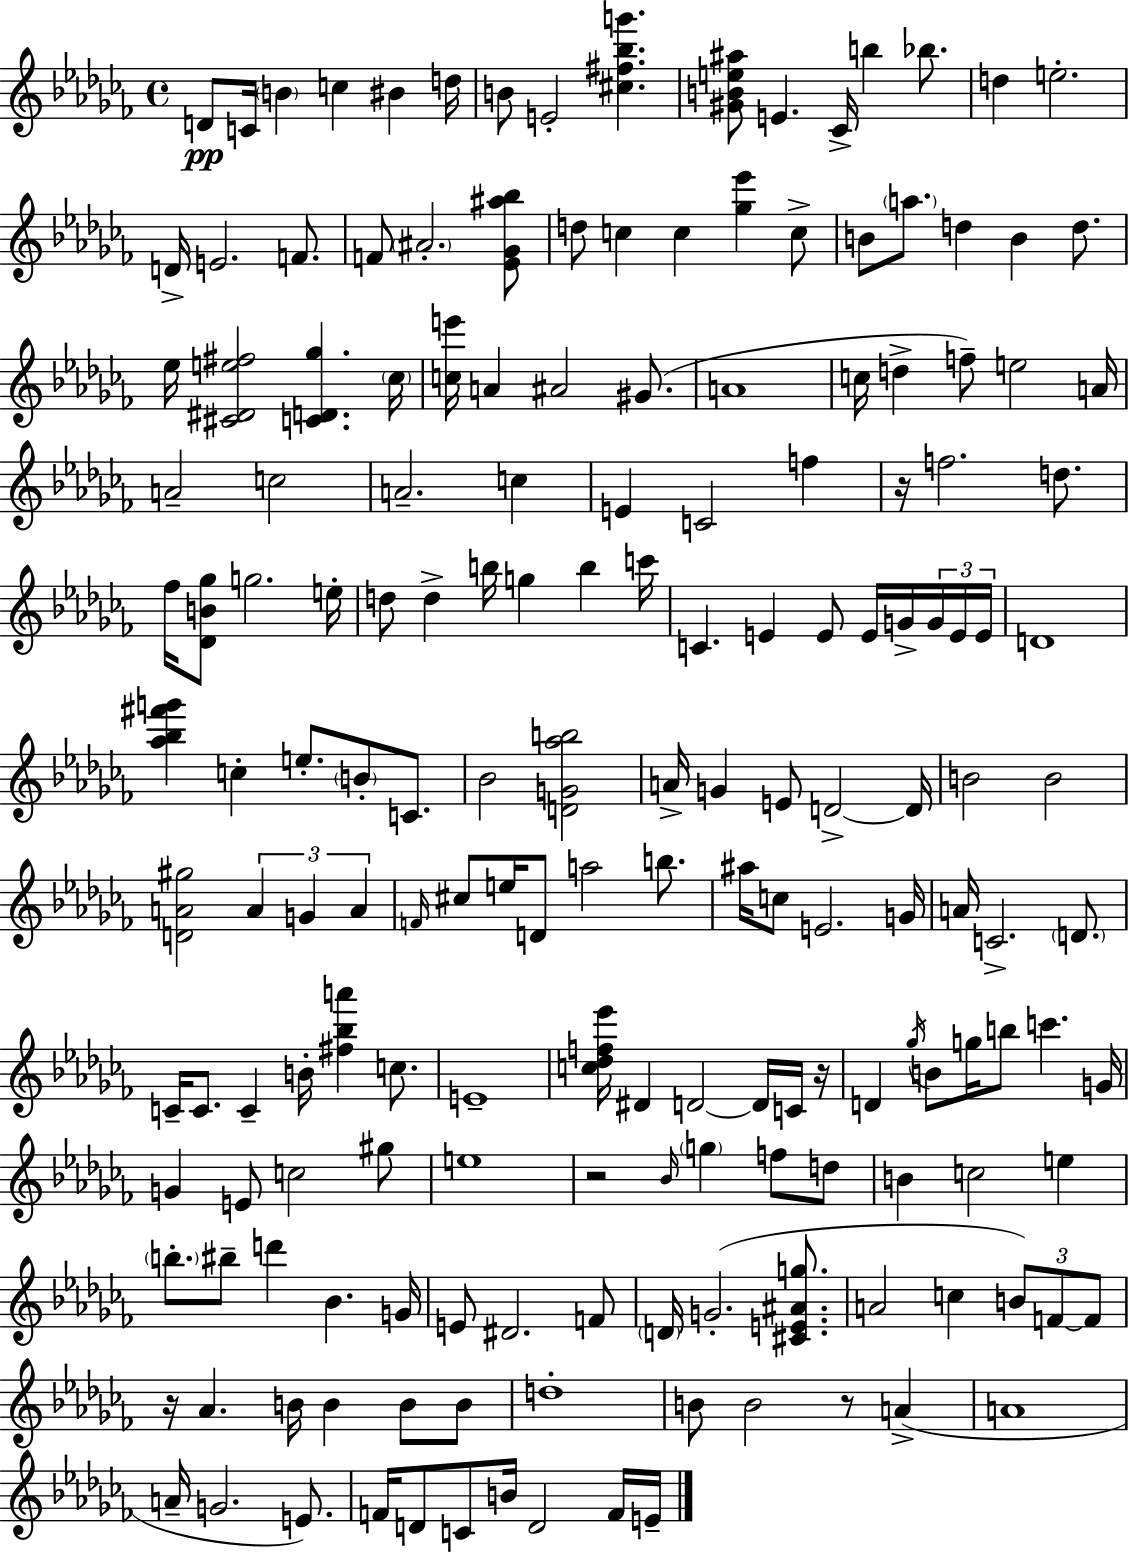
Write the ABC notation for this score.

X:1
T:
M:C
L:1/8
K:Abm
!pp!=D =C/2 =B2 =c2 ^B2 =d/2 | =B .=E4 [^c^f_b=g']3 | [^G=B=e^a] =E3 !accent!C/2 =b2 _b3/2 | =d2 .=e6 |
!accent!=D/2 =E6 =F3/2 | =F .^A6 [EG^ab] | =d =c2 =c2 [ge']2 !accent!=c | =B =a3/2 =d2 =B2 =d3/2 |
e/2 [^C^D=e^f]4 [=C=Dg]3 _c/2 | [=c=e']/2 =A2 ^A4 (^G3/2 | =A8 | =c/2 !accent!=d2 !tenuto!=f) =e4 =A/2 |
!tenuto!=A4 =c4 | !tenuto!=A6 =c2 | =E2 =C4 =f2 | z/2 =f6 =d3/2 |
f/2 [D=Bg] =g6 .=e/2 | =d !accent!=d2 =b/2 =g2 =b2 =c'/2 | =C3 =E2 =E =E/2 !accent!=G/2 (3=G/2 =E/2 =E/2 | =D8 |
[ab^f'=g']2 .=c2 .=e3/2 .=B =C3/2 | B4 [=D=Ga=b]4 | !accent!=A/2 =G2 =E !accent!=D4- =D/2 | =B4 =B4 |
[=D=A^g]4 (3=A2 =G2 =A2 | {=F/2} ^c =e/2 =D =a4 =b3/2 | ^a/2 =c =E6 =G/2 | =A/2 !accent!=C6 =D3/2 |
!tenuto!=C/2 =C3/2 !tenuto!=C2 .=B/2 [^f_b=a']2 =c3/2 | !tenuto!=E8 | [=cd=fe']/2 ^D2 =D4- =D/2 =C/2 z/2 | =D2 {/g/2} =B =g/2 =b =c'3 =G/2 |
=G2 =E =c4 ^g | =e8 | z4 {B/2} =g2 =f =d | =B2 =c4 =e2 |
.=b3/2 !tenuto!^b =d'2 _B3 =G/2 | =E ^D6 =F | =D/2 (.=G6 [^C=E^A=g]3/2 | =A4 =c2 (3=B) =F- =F |
z/2 A3 =B/2 =B2 =B =B | .=d8 | =B =B4 z (!accent!=A2 | =A8 |
!tenuto!=A/2 =G6 =E3/2) | =F/2 =D =C =B/2 =D4 =F/2 !tenuto!=E/2 |]